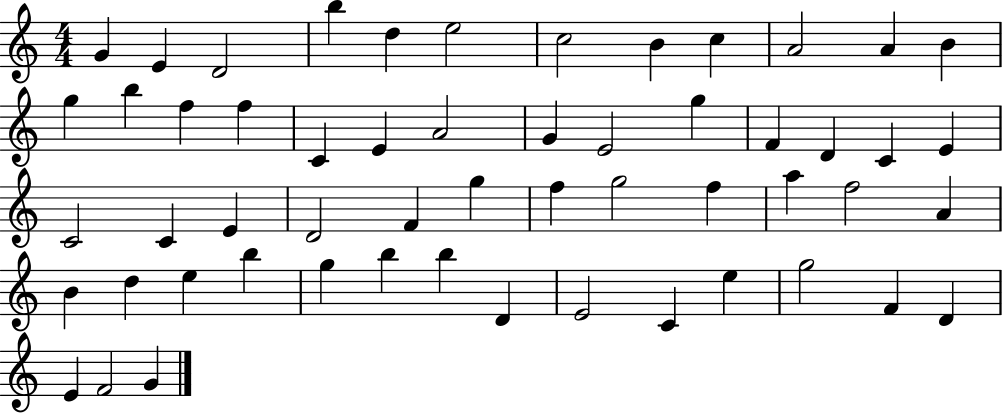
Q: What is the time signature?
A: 4/4